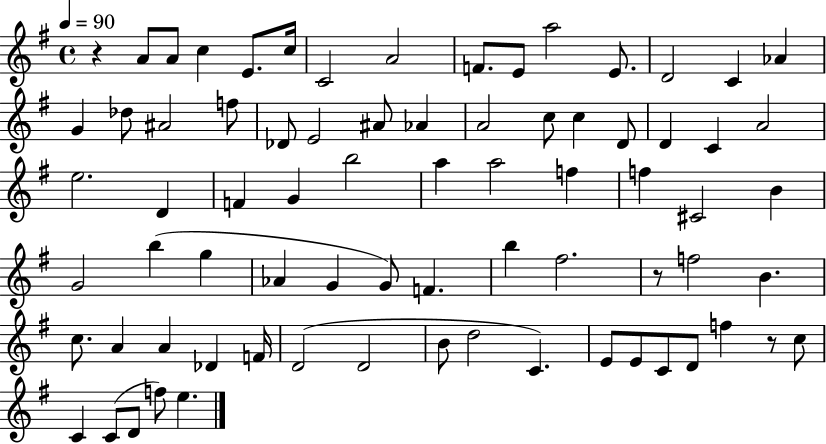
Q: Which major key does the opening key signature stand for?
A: G major